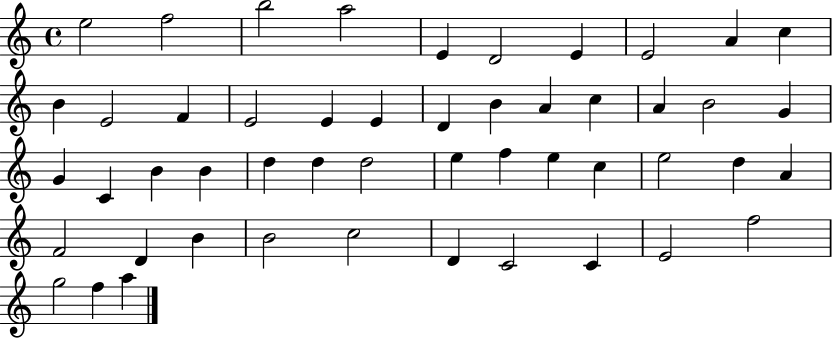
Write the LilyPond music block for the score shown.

{
  \clef treble
  \time 4/4
  \defaultTimeSignature
  \key c \major
  e''2 f''2 | b''2 a''2 | e'4 d'2 e'4 | e'2 a'4 c''4 | \break b'4 e'2 f'4 | e'2 e'4 e'4 | d'4 b'4 a'4 c''4 | a'4 b'2 g'4 | \break g'4 c'4 b'4 b'4 | d''4 d''4 d''2 | e''4 f''4 e''4 c''4 | e''2 d''4 a'4 | \break f'2 d'4 b'4 | b'2 c''2 | d'4 c'2 c'4 | e'2 f''2 | \break g''2 f''4 a''4 | \bar "|."
}